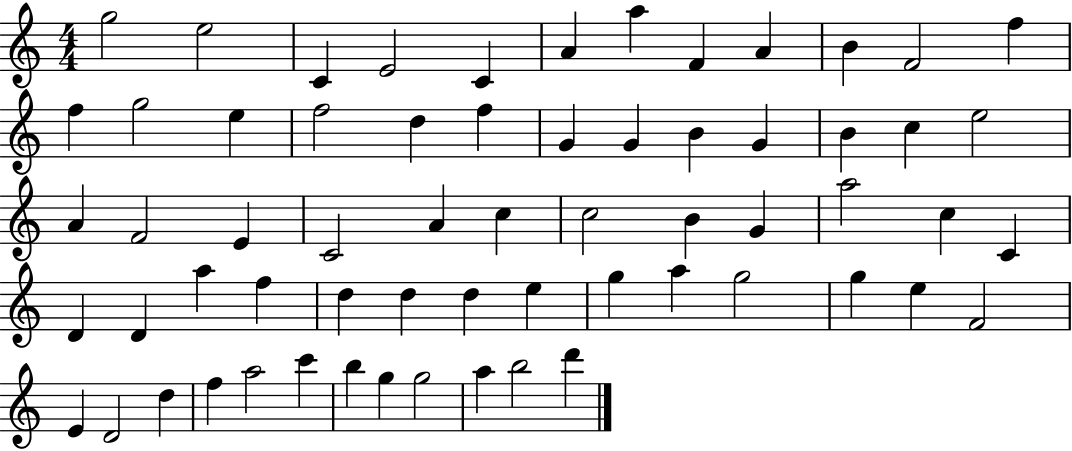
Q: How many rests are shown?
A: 0